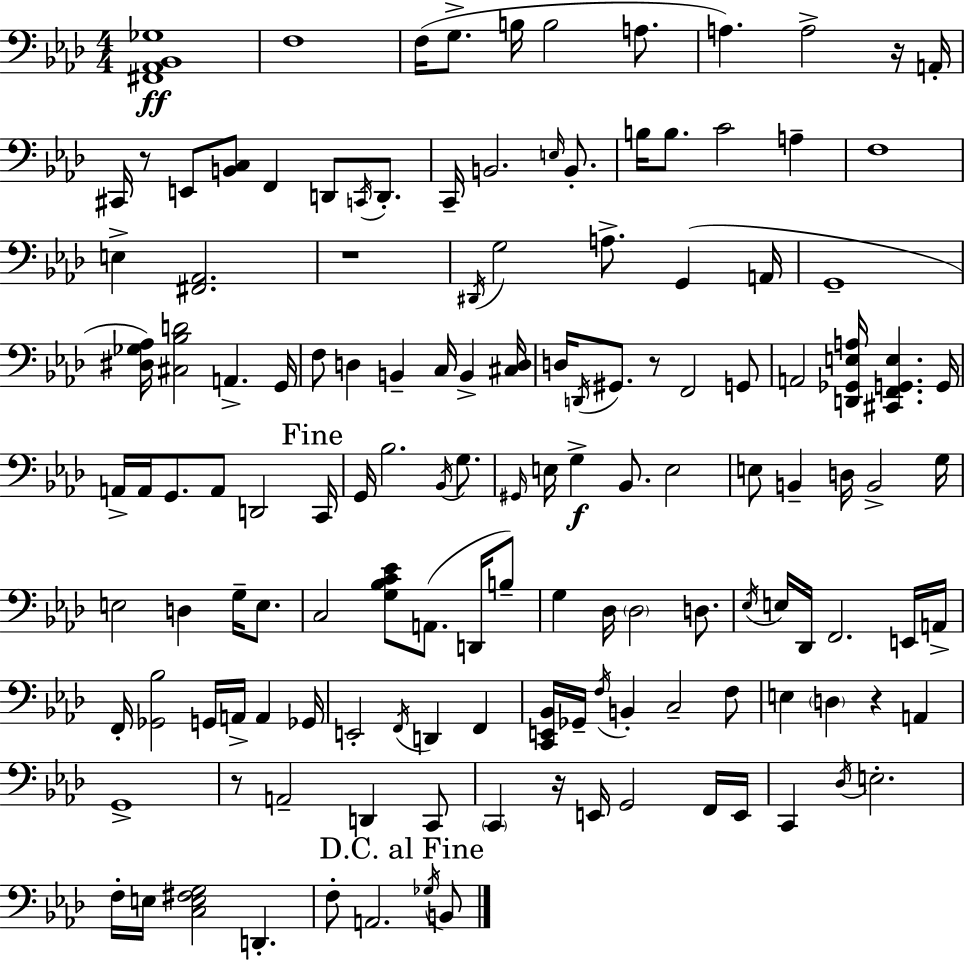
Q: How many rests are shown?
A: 7